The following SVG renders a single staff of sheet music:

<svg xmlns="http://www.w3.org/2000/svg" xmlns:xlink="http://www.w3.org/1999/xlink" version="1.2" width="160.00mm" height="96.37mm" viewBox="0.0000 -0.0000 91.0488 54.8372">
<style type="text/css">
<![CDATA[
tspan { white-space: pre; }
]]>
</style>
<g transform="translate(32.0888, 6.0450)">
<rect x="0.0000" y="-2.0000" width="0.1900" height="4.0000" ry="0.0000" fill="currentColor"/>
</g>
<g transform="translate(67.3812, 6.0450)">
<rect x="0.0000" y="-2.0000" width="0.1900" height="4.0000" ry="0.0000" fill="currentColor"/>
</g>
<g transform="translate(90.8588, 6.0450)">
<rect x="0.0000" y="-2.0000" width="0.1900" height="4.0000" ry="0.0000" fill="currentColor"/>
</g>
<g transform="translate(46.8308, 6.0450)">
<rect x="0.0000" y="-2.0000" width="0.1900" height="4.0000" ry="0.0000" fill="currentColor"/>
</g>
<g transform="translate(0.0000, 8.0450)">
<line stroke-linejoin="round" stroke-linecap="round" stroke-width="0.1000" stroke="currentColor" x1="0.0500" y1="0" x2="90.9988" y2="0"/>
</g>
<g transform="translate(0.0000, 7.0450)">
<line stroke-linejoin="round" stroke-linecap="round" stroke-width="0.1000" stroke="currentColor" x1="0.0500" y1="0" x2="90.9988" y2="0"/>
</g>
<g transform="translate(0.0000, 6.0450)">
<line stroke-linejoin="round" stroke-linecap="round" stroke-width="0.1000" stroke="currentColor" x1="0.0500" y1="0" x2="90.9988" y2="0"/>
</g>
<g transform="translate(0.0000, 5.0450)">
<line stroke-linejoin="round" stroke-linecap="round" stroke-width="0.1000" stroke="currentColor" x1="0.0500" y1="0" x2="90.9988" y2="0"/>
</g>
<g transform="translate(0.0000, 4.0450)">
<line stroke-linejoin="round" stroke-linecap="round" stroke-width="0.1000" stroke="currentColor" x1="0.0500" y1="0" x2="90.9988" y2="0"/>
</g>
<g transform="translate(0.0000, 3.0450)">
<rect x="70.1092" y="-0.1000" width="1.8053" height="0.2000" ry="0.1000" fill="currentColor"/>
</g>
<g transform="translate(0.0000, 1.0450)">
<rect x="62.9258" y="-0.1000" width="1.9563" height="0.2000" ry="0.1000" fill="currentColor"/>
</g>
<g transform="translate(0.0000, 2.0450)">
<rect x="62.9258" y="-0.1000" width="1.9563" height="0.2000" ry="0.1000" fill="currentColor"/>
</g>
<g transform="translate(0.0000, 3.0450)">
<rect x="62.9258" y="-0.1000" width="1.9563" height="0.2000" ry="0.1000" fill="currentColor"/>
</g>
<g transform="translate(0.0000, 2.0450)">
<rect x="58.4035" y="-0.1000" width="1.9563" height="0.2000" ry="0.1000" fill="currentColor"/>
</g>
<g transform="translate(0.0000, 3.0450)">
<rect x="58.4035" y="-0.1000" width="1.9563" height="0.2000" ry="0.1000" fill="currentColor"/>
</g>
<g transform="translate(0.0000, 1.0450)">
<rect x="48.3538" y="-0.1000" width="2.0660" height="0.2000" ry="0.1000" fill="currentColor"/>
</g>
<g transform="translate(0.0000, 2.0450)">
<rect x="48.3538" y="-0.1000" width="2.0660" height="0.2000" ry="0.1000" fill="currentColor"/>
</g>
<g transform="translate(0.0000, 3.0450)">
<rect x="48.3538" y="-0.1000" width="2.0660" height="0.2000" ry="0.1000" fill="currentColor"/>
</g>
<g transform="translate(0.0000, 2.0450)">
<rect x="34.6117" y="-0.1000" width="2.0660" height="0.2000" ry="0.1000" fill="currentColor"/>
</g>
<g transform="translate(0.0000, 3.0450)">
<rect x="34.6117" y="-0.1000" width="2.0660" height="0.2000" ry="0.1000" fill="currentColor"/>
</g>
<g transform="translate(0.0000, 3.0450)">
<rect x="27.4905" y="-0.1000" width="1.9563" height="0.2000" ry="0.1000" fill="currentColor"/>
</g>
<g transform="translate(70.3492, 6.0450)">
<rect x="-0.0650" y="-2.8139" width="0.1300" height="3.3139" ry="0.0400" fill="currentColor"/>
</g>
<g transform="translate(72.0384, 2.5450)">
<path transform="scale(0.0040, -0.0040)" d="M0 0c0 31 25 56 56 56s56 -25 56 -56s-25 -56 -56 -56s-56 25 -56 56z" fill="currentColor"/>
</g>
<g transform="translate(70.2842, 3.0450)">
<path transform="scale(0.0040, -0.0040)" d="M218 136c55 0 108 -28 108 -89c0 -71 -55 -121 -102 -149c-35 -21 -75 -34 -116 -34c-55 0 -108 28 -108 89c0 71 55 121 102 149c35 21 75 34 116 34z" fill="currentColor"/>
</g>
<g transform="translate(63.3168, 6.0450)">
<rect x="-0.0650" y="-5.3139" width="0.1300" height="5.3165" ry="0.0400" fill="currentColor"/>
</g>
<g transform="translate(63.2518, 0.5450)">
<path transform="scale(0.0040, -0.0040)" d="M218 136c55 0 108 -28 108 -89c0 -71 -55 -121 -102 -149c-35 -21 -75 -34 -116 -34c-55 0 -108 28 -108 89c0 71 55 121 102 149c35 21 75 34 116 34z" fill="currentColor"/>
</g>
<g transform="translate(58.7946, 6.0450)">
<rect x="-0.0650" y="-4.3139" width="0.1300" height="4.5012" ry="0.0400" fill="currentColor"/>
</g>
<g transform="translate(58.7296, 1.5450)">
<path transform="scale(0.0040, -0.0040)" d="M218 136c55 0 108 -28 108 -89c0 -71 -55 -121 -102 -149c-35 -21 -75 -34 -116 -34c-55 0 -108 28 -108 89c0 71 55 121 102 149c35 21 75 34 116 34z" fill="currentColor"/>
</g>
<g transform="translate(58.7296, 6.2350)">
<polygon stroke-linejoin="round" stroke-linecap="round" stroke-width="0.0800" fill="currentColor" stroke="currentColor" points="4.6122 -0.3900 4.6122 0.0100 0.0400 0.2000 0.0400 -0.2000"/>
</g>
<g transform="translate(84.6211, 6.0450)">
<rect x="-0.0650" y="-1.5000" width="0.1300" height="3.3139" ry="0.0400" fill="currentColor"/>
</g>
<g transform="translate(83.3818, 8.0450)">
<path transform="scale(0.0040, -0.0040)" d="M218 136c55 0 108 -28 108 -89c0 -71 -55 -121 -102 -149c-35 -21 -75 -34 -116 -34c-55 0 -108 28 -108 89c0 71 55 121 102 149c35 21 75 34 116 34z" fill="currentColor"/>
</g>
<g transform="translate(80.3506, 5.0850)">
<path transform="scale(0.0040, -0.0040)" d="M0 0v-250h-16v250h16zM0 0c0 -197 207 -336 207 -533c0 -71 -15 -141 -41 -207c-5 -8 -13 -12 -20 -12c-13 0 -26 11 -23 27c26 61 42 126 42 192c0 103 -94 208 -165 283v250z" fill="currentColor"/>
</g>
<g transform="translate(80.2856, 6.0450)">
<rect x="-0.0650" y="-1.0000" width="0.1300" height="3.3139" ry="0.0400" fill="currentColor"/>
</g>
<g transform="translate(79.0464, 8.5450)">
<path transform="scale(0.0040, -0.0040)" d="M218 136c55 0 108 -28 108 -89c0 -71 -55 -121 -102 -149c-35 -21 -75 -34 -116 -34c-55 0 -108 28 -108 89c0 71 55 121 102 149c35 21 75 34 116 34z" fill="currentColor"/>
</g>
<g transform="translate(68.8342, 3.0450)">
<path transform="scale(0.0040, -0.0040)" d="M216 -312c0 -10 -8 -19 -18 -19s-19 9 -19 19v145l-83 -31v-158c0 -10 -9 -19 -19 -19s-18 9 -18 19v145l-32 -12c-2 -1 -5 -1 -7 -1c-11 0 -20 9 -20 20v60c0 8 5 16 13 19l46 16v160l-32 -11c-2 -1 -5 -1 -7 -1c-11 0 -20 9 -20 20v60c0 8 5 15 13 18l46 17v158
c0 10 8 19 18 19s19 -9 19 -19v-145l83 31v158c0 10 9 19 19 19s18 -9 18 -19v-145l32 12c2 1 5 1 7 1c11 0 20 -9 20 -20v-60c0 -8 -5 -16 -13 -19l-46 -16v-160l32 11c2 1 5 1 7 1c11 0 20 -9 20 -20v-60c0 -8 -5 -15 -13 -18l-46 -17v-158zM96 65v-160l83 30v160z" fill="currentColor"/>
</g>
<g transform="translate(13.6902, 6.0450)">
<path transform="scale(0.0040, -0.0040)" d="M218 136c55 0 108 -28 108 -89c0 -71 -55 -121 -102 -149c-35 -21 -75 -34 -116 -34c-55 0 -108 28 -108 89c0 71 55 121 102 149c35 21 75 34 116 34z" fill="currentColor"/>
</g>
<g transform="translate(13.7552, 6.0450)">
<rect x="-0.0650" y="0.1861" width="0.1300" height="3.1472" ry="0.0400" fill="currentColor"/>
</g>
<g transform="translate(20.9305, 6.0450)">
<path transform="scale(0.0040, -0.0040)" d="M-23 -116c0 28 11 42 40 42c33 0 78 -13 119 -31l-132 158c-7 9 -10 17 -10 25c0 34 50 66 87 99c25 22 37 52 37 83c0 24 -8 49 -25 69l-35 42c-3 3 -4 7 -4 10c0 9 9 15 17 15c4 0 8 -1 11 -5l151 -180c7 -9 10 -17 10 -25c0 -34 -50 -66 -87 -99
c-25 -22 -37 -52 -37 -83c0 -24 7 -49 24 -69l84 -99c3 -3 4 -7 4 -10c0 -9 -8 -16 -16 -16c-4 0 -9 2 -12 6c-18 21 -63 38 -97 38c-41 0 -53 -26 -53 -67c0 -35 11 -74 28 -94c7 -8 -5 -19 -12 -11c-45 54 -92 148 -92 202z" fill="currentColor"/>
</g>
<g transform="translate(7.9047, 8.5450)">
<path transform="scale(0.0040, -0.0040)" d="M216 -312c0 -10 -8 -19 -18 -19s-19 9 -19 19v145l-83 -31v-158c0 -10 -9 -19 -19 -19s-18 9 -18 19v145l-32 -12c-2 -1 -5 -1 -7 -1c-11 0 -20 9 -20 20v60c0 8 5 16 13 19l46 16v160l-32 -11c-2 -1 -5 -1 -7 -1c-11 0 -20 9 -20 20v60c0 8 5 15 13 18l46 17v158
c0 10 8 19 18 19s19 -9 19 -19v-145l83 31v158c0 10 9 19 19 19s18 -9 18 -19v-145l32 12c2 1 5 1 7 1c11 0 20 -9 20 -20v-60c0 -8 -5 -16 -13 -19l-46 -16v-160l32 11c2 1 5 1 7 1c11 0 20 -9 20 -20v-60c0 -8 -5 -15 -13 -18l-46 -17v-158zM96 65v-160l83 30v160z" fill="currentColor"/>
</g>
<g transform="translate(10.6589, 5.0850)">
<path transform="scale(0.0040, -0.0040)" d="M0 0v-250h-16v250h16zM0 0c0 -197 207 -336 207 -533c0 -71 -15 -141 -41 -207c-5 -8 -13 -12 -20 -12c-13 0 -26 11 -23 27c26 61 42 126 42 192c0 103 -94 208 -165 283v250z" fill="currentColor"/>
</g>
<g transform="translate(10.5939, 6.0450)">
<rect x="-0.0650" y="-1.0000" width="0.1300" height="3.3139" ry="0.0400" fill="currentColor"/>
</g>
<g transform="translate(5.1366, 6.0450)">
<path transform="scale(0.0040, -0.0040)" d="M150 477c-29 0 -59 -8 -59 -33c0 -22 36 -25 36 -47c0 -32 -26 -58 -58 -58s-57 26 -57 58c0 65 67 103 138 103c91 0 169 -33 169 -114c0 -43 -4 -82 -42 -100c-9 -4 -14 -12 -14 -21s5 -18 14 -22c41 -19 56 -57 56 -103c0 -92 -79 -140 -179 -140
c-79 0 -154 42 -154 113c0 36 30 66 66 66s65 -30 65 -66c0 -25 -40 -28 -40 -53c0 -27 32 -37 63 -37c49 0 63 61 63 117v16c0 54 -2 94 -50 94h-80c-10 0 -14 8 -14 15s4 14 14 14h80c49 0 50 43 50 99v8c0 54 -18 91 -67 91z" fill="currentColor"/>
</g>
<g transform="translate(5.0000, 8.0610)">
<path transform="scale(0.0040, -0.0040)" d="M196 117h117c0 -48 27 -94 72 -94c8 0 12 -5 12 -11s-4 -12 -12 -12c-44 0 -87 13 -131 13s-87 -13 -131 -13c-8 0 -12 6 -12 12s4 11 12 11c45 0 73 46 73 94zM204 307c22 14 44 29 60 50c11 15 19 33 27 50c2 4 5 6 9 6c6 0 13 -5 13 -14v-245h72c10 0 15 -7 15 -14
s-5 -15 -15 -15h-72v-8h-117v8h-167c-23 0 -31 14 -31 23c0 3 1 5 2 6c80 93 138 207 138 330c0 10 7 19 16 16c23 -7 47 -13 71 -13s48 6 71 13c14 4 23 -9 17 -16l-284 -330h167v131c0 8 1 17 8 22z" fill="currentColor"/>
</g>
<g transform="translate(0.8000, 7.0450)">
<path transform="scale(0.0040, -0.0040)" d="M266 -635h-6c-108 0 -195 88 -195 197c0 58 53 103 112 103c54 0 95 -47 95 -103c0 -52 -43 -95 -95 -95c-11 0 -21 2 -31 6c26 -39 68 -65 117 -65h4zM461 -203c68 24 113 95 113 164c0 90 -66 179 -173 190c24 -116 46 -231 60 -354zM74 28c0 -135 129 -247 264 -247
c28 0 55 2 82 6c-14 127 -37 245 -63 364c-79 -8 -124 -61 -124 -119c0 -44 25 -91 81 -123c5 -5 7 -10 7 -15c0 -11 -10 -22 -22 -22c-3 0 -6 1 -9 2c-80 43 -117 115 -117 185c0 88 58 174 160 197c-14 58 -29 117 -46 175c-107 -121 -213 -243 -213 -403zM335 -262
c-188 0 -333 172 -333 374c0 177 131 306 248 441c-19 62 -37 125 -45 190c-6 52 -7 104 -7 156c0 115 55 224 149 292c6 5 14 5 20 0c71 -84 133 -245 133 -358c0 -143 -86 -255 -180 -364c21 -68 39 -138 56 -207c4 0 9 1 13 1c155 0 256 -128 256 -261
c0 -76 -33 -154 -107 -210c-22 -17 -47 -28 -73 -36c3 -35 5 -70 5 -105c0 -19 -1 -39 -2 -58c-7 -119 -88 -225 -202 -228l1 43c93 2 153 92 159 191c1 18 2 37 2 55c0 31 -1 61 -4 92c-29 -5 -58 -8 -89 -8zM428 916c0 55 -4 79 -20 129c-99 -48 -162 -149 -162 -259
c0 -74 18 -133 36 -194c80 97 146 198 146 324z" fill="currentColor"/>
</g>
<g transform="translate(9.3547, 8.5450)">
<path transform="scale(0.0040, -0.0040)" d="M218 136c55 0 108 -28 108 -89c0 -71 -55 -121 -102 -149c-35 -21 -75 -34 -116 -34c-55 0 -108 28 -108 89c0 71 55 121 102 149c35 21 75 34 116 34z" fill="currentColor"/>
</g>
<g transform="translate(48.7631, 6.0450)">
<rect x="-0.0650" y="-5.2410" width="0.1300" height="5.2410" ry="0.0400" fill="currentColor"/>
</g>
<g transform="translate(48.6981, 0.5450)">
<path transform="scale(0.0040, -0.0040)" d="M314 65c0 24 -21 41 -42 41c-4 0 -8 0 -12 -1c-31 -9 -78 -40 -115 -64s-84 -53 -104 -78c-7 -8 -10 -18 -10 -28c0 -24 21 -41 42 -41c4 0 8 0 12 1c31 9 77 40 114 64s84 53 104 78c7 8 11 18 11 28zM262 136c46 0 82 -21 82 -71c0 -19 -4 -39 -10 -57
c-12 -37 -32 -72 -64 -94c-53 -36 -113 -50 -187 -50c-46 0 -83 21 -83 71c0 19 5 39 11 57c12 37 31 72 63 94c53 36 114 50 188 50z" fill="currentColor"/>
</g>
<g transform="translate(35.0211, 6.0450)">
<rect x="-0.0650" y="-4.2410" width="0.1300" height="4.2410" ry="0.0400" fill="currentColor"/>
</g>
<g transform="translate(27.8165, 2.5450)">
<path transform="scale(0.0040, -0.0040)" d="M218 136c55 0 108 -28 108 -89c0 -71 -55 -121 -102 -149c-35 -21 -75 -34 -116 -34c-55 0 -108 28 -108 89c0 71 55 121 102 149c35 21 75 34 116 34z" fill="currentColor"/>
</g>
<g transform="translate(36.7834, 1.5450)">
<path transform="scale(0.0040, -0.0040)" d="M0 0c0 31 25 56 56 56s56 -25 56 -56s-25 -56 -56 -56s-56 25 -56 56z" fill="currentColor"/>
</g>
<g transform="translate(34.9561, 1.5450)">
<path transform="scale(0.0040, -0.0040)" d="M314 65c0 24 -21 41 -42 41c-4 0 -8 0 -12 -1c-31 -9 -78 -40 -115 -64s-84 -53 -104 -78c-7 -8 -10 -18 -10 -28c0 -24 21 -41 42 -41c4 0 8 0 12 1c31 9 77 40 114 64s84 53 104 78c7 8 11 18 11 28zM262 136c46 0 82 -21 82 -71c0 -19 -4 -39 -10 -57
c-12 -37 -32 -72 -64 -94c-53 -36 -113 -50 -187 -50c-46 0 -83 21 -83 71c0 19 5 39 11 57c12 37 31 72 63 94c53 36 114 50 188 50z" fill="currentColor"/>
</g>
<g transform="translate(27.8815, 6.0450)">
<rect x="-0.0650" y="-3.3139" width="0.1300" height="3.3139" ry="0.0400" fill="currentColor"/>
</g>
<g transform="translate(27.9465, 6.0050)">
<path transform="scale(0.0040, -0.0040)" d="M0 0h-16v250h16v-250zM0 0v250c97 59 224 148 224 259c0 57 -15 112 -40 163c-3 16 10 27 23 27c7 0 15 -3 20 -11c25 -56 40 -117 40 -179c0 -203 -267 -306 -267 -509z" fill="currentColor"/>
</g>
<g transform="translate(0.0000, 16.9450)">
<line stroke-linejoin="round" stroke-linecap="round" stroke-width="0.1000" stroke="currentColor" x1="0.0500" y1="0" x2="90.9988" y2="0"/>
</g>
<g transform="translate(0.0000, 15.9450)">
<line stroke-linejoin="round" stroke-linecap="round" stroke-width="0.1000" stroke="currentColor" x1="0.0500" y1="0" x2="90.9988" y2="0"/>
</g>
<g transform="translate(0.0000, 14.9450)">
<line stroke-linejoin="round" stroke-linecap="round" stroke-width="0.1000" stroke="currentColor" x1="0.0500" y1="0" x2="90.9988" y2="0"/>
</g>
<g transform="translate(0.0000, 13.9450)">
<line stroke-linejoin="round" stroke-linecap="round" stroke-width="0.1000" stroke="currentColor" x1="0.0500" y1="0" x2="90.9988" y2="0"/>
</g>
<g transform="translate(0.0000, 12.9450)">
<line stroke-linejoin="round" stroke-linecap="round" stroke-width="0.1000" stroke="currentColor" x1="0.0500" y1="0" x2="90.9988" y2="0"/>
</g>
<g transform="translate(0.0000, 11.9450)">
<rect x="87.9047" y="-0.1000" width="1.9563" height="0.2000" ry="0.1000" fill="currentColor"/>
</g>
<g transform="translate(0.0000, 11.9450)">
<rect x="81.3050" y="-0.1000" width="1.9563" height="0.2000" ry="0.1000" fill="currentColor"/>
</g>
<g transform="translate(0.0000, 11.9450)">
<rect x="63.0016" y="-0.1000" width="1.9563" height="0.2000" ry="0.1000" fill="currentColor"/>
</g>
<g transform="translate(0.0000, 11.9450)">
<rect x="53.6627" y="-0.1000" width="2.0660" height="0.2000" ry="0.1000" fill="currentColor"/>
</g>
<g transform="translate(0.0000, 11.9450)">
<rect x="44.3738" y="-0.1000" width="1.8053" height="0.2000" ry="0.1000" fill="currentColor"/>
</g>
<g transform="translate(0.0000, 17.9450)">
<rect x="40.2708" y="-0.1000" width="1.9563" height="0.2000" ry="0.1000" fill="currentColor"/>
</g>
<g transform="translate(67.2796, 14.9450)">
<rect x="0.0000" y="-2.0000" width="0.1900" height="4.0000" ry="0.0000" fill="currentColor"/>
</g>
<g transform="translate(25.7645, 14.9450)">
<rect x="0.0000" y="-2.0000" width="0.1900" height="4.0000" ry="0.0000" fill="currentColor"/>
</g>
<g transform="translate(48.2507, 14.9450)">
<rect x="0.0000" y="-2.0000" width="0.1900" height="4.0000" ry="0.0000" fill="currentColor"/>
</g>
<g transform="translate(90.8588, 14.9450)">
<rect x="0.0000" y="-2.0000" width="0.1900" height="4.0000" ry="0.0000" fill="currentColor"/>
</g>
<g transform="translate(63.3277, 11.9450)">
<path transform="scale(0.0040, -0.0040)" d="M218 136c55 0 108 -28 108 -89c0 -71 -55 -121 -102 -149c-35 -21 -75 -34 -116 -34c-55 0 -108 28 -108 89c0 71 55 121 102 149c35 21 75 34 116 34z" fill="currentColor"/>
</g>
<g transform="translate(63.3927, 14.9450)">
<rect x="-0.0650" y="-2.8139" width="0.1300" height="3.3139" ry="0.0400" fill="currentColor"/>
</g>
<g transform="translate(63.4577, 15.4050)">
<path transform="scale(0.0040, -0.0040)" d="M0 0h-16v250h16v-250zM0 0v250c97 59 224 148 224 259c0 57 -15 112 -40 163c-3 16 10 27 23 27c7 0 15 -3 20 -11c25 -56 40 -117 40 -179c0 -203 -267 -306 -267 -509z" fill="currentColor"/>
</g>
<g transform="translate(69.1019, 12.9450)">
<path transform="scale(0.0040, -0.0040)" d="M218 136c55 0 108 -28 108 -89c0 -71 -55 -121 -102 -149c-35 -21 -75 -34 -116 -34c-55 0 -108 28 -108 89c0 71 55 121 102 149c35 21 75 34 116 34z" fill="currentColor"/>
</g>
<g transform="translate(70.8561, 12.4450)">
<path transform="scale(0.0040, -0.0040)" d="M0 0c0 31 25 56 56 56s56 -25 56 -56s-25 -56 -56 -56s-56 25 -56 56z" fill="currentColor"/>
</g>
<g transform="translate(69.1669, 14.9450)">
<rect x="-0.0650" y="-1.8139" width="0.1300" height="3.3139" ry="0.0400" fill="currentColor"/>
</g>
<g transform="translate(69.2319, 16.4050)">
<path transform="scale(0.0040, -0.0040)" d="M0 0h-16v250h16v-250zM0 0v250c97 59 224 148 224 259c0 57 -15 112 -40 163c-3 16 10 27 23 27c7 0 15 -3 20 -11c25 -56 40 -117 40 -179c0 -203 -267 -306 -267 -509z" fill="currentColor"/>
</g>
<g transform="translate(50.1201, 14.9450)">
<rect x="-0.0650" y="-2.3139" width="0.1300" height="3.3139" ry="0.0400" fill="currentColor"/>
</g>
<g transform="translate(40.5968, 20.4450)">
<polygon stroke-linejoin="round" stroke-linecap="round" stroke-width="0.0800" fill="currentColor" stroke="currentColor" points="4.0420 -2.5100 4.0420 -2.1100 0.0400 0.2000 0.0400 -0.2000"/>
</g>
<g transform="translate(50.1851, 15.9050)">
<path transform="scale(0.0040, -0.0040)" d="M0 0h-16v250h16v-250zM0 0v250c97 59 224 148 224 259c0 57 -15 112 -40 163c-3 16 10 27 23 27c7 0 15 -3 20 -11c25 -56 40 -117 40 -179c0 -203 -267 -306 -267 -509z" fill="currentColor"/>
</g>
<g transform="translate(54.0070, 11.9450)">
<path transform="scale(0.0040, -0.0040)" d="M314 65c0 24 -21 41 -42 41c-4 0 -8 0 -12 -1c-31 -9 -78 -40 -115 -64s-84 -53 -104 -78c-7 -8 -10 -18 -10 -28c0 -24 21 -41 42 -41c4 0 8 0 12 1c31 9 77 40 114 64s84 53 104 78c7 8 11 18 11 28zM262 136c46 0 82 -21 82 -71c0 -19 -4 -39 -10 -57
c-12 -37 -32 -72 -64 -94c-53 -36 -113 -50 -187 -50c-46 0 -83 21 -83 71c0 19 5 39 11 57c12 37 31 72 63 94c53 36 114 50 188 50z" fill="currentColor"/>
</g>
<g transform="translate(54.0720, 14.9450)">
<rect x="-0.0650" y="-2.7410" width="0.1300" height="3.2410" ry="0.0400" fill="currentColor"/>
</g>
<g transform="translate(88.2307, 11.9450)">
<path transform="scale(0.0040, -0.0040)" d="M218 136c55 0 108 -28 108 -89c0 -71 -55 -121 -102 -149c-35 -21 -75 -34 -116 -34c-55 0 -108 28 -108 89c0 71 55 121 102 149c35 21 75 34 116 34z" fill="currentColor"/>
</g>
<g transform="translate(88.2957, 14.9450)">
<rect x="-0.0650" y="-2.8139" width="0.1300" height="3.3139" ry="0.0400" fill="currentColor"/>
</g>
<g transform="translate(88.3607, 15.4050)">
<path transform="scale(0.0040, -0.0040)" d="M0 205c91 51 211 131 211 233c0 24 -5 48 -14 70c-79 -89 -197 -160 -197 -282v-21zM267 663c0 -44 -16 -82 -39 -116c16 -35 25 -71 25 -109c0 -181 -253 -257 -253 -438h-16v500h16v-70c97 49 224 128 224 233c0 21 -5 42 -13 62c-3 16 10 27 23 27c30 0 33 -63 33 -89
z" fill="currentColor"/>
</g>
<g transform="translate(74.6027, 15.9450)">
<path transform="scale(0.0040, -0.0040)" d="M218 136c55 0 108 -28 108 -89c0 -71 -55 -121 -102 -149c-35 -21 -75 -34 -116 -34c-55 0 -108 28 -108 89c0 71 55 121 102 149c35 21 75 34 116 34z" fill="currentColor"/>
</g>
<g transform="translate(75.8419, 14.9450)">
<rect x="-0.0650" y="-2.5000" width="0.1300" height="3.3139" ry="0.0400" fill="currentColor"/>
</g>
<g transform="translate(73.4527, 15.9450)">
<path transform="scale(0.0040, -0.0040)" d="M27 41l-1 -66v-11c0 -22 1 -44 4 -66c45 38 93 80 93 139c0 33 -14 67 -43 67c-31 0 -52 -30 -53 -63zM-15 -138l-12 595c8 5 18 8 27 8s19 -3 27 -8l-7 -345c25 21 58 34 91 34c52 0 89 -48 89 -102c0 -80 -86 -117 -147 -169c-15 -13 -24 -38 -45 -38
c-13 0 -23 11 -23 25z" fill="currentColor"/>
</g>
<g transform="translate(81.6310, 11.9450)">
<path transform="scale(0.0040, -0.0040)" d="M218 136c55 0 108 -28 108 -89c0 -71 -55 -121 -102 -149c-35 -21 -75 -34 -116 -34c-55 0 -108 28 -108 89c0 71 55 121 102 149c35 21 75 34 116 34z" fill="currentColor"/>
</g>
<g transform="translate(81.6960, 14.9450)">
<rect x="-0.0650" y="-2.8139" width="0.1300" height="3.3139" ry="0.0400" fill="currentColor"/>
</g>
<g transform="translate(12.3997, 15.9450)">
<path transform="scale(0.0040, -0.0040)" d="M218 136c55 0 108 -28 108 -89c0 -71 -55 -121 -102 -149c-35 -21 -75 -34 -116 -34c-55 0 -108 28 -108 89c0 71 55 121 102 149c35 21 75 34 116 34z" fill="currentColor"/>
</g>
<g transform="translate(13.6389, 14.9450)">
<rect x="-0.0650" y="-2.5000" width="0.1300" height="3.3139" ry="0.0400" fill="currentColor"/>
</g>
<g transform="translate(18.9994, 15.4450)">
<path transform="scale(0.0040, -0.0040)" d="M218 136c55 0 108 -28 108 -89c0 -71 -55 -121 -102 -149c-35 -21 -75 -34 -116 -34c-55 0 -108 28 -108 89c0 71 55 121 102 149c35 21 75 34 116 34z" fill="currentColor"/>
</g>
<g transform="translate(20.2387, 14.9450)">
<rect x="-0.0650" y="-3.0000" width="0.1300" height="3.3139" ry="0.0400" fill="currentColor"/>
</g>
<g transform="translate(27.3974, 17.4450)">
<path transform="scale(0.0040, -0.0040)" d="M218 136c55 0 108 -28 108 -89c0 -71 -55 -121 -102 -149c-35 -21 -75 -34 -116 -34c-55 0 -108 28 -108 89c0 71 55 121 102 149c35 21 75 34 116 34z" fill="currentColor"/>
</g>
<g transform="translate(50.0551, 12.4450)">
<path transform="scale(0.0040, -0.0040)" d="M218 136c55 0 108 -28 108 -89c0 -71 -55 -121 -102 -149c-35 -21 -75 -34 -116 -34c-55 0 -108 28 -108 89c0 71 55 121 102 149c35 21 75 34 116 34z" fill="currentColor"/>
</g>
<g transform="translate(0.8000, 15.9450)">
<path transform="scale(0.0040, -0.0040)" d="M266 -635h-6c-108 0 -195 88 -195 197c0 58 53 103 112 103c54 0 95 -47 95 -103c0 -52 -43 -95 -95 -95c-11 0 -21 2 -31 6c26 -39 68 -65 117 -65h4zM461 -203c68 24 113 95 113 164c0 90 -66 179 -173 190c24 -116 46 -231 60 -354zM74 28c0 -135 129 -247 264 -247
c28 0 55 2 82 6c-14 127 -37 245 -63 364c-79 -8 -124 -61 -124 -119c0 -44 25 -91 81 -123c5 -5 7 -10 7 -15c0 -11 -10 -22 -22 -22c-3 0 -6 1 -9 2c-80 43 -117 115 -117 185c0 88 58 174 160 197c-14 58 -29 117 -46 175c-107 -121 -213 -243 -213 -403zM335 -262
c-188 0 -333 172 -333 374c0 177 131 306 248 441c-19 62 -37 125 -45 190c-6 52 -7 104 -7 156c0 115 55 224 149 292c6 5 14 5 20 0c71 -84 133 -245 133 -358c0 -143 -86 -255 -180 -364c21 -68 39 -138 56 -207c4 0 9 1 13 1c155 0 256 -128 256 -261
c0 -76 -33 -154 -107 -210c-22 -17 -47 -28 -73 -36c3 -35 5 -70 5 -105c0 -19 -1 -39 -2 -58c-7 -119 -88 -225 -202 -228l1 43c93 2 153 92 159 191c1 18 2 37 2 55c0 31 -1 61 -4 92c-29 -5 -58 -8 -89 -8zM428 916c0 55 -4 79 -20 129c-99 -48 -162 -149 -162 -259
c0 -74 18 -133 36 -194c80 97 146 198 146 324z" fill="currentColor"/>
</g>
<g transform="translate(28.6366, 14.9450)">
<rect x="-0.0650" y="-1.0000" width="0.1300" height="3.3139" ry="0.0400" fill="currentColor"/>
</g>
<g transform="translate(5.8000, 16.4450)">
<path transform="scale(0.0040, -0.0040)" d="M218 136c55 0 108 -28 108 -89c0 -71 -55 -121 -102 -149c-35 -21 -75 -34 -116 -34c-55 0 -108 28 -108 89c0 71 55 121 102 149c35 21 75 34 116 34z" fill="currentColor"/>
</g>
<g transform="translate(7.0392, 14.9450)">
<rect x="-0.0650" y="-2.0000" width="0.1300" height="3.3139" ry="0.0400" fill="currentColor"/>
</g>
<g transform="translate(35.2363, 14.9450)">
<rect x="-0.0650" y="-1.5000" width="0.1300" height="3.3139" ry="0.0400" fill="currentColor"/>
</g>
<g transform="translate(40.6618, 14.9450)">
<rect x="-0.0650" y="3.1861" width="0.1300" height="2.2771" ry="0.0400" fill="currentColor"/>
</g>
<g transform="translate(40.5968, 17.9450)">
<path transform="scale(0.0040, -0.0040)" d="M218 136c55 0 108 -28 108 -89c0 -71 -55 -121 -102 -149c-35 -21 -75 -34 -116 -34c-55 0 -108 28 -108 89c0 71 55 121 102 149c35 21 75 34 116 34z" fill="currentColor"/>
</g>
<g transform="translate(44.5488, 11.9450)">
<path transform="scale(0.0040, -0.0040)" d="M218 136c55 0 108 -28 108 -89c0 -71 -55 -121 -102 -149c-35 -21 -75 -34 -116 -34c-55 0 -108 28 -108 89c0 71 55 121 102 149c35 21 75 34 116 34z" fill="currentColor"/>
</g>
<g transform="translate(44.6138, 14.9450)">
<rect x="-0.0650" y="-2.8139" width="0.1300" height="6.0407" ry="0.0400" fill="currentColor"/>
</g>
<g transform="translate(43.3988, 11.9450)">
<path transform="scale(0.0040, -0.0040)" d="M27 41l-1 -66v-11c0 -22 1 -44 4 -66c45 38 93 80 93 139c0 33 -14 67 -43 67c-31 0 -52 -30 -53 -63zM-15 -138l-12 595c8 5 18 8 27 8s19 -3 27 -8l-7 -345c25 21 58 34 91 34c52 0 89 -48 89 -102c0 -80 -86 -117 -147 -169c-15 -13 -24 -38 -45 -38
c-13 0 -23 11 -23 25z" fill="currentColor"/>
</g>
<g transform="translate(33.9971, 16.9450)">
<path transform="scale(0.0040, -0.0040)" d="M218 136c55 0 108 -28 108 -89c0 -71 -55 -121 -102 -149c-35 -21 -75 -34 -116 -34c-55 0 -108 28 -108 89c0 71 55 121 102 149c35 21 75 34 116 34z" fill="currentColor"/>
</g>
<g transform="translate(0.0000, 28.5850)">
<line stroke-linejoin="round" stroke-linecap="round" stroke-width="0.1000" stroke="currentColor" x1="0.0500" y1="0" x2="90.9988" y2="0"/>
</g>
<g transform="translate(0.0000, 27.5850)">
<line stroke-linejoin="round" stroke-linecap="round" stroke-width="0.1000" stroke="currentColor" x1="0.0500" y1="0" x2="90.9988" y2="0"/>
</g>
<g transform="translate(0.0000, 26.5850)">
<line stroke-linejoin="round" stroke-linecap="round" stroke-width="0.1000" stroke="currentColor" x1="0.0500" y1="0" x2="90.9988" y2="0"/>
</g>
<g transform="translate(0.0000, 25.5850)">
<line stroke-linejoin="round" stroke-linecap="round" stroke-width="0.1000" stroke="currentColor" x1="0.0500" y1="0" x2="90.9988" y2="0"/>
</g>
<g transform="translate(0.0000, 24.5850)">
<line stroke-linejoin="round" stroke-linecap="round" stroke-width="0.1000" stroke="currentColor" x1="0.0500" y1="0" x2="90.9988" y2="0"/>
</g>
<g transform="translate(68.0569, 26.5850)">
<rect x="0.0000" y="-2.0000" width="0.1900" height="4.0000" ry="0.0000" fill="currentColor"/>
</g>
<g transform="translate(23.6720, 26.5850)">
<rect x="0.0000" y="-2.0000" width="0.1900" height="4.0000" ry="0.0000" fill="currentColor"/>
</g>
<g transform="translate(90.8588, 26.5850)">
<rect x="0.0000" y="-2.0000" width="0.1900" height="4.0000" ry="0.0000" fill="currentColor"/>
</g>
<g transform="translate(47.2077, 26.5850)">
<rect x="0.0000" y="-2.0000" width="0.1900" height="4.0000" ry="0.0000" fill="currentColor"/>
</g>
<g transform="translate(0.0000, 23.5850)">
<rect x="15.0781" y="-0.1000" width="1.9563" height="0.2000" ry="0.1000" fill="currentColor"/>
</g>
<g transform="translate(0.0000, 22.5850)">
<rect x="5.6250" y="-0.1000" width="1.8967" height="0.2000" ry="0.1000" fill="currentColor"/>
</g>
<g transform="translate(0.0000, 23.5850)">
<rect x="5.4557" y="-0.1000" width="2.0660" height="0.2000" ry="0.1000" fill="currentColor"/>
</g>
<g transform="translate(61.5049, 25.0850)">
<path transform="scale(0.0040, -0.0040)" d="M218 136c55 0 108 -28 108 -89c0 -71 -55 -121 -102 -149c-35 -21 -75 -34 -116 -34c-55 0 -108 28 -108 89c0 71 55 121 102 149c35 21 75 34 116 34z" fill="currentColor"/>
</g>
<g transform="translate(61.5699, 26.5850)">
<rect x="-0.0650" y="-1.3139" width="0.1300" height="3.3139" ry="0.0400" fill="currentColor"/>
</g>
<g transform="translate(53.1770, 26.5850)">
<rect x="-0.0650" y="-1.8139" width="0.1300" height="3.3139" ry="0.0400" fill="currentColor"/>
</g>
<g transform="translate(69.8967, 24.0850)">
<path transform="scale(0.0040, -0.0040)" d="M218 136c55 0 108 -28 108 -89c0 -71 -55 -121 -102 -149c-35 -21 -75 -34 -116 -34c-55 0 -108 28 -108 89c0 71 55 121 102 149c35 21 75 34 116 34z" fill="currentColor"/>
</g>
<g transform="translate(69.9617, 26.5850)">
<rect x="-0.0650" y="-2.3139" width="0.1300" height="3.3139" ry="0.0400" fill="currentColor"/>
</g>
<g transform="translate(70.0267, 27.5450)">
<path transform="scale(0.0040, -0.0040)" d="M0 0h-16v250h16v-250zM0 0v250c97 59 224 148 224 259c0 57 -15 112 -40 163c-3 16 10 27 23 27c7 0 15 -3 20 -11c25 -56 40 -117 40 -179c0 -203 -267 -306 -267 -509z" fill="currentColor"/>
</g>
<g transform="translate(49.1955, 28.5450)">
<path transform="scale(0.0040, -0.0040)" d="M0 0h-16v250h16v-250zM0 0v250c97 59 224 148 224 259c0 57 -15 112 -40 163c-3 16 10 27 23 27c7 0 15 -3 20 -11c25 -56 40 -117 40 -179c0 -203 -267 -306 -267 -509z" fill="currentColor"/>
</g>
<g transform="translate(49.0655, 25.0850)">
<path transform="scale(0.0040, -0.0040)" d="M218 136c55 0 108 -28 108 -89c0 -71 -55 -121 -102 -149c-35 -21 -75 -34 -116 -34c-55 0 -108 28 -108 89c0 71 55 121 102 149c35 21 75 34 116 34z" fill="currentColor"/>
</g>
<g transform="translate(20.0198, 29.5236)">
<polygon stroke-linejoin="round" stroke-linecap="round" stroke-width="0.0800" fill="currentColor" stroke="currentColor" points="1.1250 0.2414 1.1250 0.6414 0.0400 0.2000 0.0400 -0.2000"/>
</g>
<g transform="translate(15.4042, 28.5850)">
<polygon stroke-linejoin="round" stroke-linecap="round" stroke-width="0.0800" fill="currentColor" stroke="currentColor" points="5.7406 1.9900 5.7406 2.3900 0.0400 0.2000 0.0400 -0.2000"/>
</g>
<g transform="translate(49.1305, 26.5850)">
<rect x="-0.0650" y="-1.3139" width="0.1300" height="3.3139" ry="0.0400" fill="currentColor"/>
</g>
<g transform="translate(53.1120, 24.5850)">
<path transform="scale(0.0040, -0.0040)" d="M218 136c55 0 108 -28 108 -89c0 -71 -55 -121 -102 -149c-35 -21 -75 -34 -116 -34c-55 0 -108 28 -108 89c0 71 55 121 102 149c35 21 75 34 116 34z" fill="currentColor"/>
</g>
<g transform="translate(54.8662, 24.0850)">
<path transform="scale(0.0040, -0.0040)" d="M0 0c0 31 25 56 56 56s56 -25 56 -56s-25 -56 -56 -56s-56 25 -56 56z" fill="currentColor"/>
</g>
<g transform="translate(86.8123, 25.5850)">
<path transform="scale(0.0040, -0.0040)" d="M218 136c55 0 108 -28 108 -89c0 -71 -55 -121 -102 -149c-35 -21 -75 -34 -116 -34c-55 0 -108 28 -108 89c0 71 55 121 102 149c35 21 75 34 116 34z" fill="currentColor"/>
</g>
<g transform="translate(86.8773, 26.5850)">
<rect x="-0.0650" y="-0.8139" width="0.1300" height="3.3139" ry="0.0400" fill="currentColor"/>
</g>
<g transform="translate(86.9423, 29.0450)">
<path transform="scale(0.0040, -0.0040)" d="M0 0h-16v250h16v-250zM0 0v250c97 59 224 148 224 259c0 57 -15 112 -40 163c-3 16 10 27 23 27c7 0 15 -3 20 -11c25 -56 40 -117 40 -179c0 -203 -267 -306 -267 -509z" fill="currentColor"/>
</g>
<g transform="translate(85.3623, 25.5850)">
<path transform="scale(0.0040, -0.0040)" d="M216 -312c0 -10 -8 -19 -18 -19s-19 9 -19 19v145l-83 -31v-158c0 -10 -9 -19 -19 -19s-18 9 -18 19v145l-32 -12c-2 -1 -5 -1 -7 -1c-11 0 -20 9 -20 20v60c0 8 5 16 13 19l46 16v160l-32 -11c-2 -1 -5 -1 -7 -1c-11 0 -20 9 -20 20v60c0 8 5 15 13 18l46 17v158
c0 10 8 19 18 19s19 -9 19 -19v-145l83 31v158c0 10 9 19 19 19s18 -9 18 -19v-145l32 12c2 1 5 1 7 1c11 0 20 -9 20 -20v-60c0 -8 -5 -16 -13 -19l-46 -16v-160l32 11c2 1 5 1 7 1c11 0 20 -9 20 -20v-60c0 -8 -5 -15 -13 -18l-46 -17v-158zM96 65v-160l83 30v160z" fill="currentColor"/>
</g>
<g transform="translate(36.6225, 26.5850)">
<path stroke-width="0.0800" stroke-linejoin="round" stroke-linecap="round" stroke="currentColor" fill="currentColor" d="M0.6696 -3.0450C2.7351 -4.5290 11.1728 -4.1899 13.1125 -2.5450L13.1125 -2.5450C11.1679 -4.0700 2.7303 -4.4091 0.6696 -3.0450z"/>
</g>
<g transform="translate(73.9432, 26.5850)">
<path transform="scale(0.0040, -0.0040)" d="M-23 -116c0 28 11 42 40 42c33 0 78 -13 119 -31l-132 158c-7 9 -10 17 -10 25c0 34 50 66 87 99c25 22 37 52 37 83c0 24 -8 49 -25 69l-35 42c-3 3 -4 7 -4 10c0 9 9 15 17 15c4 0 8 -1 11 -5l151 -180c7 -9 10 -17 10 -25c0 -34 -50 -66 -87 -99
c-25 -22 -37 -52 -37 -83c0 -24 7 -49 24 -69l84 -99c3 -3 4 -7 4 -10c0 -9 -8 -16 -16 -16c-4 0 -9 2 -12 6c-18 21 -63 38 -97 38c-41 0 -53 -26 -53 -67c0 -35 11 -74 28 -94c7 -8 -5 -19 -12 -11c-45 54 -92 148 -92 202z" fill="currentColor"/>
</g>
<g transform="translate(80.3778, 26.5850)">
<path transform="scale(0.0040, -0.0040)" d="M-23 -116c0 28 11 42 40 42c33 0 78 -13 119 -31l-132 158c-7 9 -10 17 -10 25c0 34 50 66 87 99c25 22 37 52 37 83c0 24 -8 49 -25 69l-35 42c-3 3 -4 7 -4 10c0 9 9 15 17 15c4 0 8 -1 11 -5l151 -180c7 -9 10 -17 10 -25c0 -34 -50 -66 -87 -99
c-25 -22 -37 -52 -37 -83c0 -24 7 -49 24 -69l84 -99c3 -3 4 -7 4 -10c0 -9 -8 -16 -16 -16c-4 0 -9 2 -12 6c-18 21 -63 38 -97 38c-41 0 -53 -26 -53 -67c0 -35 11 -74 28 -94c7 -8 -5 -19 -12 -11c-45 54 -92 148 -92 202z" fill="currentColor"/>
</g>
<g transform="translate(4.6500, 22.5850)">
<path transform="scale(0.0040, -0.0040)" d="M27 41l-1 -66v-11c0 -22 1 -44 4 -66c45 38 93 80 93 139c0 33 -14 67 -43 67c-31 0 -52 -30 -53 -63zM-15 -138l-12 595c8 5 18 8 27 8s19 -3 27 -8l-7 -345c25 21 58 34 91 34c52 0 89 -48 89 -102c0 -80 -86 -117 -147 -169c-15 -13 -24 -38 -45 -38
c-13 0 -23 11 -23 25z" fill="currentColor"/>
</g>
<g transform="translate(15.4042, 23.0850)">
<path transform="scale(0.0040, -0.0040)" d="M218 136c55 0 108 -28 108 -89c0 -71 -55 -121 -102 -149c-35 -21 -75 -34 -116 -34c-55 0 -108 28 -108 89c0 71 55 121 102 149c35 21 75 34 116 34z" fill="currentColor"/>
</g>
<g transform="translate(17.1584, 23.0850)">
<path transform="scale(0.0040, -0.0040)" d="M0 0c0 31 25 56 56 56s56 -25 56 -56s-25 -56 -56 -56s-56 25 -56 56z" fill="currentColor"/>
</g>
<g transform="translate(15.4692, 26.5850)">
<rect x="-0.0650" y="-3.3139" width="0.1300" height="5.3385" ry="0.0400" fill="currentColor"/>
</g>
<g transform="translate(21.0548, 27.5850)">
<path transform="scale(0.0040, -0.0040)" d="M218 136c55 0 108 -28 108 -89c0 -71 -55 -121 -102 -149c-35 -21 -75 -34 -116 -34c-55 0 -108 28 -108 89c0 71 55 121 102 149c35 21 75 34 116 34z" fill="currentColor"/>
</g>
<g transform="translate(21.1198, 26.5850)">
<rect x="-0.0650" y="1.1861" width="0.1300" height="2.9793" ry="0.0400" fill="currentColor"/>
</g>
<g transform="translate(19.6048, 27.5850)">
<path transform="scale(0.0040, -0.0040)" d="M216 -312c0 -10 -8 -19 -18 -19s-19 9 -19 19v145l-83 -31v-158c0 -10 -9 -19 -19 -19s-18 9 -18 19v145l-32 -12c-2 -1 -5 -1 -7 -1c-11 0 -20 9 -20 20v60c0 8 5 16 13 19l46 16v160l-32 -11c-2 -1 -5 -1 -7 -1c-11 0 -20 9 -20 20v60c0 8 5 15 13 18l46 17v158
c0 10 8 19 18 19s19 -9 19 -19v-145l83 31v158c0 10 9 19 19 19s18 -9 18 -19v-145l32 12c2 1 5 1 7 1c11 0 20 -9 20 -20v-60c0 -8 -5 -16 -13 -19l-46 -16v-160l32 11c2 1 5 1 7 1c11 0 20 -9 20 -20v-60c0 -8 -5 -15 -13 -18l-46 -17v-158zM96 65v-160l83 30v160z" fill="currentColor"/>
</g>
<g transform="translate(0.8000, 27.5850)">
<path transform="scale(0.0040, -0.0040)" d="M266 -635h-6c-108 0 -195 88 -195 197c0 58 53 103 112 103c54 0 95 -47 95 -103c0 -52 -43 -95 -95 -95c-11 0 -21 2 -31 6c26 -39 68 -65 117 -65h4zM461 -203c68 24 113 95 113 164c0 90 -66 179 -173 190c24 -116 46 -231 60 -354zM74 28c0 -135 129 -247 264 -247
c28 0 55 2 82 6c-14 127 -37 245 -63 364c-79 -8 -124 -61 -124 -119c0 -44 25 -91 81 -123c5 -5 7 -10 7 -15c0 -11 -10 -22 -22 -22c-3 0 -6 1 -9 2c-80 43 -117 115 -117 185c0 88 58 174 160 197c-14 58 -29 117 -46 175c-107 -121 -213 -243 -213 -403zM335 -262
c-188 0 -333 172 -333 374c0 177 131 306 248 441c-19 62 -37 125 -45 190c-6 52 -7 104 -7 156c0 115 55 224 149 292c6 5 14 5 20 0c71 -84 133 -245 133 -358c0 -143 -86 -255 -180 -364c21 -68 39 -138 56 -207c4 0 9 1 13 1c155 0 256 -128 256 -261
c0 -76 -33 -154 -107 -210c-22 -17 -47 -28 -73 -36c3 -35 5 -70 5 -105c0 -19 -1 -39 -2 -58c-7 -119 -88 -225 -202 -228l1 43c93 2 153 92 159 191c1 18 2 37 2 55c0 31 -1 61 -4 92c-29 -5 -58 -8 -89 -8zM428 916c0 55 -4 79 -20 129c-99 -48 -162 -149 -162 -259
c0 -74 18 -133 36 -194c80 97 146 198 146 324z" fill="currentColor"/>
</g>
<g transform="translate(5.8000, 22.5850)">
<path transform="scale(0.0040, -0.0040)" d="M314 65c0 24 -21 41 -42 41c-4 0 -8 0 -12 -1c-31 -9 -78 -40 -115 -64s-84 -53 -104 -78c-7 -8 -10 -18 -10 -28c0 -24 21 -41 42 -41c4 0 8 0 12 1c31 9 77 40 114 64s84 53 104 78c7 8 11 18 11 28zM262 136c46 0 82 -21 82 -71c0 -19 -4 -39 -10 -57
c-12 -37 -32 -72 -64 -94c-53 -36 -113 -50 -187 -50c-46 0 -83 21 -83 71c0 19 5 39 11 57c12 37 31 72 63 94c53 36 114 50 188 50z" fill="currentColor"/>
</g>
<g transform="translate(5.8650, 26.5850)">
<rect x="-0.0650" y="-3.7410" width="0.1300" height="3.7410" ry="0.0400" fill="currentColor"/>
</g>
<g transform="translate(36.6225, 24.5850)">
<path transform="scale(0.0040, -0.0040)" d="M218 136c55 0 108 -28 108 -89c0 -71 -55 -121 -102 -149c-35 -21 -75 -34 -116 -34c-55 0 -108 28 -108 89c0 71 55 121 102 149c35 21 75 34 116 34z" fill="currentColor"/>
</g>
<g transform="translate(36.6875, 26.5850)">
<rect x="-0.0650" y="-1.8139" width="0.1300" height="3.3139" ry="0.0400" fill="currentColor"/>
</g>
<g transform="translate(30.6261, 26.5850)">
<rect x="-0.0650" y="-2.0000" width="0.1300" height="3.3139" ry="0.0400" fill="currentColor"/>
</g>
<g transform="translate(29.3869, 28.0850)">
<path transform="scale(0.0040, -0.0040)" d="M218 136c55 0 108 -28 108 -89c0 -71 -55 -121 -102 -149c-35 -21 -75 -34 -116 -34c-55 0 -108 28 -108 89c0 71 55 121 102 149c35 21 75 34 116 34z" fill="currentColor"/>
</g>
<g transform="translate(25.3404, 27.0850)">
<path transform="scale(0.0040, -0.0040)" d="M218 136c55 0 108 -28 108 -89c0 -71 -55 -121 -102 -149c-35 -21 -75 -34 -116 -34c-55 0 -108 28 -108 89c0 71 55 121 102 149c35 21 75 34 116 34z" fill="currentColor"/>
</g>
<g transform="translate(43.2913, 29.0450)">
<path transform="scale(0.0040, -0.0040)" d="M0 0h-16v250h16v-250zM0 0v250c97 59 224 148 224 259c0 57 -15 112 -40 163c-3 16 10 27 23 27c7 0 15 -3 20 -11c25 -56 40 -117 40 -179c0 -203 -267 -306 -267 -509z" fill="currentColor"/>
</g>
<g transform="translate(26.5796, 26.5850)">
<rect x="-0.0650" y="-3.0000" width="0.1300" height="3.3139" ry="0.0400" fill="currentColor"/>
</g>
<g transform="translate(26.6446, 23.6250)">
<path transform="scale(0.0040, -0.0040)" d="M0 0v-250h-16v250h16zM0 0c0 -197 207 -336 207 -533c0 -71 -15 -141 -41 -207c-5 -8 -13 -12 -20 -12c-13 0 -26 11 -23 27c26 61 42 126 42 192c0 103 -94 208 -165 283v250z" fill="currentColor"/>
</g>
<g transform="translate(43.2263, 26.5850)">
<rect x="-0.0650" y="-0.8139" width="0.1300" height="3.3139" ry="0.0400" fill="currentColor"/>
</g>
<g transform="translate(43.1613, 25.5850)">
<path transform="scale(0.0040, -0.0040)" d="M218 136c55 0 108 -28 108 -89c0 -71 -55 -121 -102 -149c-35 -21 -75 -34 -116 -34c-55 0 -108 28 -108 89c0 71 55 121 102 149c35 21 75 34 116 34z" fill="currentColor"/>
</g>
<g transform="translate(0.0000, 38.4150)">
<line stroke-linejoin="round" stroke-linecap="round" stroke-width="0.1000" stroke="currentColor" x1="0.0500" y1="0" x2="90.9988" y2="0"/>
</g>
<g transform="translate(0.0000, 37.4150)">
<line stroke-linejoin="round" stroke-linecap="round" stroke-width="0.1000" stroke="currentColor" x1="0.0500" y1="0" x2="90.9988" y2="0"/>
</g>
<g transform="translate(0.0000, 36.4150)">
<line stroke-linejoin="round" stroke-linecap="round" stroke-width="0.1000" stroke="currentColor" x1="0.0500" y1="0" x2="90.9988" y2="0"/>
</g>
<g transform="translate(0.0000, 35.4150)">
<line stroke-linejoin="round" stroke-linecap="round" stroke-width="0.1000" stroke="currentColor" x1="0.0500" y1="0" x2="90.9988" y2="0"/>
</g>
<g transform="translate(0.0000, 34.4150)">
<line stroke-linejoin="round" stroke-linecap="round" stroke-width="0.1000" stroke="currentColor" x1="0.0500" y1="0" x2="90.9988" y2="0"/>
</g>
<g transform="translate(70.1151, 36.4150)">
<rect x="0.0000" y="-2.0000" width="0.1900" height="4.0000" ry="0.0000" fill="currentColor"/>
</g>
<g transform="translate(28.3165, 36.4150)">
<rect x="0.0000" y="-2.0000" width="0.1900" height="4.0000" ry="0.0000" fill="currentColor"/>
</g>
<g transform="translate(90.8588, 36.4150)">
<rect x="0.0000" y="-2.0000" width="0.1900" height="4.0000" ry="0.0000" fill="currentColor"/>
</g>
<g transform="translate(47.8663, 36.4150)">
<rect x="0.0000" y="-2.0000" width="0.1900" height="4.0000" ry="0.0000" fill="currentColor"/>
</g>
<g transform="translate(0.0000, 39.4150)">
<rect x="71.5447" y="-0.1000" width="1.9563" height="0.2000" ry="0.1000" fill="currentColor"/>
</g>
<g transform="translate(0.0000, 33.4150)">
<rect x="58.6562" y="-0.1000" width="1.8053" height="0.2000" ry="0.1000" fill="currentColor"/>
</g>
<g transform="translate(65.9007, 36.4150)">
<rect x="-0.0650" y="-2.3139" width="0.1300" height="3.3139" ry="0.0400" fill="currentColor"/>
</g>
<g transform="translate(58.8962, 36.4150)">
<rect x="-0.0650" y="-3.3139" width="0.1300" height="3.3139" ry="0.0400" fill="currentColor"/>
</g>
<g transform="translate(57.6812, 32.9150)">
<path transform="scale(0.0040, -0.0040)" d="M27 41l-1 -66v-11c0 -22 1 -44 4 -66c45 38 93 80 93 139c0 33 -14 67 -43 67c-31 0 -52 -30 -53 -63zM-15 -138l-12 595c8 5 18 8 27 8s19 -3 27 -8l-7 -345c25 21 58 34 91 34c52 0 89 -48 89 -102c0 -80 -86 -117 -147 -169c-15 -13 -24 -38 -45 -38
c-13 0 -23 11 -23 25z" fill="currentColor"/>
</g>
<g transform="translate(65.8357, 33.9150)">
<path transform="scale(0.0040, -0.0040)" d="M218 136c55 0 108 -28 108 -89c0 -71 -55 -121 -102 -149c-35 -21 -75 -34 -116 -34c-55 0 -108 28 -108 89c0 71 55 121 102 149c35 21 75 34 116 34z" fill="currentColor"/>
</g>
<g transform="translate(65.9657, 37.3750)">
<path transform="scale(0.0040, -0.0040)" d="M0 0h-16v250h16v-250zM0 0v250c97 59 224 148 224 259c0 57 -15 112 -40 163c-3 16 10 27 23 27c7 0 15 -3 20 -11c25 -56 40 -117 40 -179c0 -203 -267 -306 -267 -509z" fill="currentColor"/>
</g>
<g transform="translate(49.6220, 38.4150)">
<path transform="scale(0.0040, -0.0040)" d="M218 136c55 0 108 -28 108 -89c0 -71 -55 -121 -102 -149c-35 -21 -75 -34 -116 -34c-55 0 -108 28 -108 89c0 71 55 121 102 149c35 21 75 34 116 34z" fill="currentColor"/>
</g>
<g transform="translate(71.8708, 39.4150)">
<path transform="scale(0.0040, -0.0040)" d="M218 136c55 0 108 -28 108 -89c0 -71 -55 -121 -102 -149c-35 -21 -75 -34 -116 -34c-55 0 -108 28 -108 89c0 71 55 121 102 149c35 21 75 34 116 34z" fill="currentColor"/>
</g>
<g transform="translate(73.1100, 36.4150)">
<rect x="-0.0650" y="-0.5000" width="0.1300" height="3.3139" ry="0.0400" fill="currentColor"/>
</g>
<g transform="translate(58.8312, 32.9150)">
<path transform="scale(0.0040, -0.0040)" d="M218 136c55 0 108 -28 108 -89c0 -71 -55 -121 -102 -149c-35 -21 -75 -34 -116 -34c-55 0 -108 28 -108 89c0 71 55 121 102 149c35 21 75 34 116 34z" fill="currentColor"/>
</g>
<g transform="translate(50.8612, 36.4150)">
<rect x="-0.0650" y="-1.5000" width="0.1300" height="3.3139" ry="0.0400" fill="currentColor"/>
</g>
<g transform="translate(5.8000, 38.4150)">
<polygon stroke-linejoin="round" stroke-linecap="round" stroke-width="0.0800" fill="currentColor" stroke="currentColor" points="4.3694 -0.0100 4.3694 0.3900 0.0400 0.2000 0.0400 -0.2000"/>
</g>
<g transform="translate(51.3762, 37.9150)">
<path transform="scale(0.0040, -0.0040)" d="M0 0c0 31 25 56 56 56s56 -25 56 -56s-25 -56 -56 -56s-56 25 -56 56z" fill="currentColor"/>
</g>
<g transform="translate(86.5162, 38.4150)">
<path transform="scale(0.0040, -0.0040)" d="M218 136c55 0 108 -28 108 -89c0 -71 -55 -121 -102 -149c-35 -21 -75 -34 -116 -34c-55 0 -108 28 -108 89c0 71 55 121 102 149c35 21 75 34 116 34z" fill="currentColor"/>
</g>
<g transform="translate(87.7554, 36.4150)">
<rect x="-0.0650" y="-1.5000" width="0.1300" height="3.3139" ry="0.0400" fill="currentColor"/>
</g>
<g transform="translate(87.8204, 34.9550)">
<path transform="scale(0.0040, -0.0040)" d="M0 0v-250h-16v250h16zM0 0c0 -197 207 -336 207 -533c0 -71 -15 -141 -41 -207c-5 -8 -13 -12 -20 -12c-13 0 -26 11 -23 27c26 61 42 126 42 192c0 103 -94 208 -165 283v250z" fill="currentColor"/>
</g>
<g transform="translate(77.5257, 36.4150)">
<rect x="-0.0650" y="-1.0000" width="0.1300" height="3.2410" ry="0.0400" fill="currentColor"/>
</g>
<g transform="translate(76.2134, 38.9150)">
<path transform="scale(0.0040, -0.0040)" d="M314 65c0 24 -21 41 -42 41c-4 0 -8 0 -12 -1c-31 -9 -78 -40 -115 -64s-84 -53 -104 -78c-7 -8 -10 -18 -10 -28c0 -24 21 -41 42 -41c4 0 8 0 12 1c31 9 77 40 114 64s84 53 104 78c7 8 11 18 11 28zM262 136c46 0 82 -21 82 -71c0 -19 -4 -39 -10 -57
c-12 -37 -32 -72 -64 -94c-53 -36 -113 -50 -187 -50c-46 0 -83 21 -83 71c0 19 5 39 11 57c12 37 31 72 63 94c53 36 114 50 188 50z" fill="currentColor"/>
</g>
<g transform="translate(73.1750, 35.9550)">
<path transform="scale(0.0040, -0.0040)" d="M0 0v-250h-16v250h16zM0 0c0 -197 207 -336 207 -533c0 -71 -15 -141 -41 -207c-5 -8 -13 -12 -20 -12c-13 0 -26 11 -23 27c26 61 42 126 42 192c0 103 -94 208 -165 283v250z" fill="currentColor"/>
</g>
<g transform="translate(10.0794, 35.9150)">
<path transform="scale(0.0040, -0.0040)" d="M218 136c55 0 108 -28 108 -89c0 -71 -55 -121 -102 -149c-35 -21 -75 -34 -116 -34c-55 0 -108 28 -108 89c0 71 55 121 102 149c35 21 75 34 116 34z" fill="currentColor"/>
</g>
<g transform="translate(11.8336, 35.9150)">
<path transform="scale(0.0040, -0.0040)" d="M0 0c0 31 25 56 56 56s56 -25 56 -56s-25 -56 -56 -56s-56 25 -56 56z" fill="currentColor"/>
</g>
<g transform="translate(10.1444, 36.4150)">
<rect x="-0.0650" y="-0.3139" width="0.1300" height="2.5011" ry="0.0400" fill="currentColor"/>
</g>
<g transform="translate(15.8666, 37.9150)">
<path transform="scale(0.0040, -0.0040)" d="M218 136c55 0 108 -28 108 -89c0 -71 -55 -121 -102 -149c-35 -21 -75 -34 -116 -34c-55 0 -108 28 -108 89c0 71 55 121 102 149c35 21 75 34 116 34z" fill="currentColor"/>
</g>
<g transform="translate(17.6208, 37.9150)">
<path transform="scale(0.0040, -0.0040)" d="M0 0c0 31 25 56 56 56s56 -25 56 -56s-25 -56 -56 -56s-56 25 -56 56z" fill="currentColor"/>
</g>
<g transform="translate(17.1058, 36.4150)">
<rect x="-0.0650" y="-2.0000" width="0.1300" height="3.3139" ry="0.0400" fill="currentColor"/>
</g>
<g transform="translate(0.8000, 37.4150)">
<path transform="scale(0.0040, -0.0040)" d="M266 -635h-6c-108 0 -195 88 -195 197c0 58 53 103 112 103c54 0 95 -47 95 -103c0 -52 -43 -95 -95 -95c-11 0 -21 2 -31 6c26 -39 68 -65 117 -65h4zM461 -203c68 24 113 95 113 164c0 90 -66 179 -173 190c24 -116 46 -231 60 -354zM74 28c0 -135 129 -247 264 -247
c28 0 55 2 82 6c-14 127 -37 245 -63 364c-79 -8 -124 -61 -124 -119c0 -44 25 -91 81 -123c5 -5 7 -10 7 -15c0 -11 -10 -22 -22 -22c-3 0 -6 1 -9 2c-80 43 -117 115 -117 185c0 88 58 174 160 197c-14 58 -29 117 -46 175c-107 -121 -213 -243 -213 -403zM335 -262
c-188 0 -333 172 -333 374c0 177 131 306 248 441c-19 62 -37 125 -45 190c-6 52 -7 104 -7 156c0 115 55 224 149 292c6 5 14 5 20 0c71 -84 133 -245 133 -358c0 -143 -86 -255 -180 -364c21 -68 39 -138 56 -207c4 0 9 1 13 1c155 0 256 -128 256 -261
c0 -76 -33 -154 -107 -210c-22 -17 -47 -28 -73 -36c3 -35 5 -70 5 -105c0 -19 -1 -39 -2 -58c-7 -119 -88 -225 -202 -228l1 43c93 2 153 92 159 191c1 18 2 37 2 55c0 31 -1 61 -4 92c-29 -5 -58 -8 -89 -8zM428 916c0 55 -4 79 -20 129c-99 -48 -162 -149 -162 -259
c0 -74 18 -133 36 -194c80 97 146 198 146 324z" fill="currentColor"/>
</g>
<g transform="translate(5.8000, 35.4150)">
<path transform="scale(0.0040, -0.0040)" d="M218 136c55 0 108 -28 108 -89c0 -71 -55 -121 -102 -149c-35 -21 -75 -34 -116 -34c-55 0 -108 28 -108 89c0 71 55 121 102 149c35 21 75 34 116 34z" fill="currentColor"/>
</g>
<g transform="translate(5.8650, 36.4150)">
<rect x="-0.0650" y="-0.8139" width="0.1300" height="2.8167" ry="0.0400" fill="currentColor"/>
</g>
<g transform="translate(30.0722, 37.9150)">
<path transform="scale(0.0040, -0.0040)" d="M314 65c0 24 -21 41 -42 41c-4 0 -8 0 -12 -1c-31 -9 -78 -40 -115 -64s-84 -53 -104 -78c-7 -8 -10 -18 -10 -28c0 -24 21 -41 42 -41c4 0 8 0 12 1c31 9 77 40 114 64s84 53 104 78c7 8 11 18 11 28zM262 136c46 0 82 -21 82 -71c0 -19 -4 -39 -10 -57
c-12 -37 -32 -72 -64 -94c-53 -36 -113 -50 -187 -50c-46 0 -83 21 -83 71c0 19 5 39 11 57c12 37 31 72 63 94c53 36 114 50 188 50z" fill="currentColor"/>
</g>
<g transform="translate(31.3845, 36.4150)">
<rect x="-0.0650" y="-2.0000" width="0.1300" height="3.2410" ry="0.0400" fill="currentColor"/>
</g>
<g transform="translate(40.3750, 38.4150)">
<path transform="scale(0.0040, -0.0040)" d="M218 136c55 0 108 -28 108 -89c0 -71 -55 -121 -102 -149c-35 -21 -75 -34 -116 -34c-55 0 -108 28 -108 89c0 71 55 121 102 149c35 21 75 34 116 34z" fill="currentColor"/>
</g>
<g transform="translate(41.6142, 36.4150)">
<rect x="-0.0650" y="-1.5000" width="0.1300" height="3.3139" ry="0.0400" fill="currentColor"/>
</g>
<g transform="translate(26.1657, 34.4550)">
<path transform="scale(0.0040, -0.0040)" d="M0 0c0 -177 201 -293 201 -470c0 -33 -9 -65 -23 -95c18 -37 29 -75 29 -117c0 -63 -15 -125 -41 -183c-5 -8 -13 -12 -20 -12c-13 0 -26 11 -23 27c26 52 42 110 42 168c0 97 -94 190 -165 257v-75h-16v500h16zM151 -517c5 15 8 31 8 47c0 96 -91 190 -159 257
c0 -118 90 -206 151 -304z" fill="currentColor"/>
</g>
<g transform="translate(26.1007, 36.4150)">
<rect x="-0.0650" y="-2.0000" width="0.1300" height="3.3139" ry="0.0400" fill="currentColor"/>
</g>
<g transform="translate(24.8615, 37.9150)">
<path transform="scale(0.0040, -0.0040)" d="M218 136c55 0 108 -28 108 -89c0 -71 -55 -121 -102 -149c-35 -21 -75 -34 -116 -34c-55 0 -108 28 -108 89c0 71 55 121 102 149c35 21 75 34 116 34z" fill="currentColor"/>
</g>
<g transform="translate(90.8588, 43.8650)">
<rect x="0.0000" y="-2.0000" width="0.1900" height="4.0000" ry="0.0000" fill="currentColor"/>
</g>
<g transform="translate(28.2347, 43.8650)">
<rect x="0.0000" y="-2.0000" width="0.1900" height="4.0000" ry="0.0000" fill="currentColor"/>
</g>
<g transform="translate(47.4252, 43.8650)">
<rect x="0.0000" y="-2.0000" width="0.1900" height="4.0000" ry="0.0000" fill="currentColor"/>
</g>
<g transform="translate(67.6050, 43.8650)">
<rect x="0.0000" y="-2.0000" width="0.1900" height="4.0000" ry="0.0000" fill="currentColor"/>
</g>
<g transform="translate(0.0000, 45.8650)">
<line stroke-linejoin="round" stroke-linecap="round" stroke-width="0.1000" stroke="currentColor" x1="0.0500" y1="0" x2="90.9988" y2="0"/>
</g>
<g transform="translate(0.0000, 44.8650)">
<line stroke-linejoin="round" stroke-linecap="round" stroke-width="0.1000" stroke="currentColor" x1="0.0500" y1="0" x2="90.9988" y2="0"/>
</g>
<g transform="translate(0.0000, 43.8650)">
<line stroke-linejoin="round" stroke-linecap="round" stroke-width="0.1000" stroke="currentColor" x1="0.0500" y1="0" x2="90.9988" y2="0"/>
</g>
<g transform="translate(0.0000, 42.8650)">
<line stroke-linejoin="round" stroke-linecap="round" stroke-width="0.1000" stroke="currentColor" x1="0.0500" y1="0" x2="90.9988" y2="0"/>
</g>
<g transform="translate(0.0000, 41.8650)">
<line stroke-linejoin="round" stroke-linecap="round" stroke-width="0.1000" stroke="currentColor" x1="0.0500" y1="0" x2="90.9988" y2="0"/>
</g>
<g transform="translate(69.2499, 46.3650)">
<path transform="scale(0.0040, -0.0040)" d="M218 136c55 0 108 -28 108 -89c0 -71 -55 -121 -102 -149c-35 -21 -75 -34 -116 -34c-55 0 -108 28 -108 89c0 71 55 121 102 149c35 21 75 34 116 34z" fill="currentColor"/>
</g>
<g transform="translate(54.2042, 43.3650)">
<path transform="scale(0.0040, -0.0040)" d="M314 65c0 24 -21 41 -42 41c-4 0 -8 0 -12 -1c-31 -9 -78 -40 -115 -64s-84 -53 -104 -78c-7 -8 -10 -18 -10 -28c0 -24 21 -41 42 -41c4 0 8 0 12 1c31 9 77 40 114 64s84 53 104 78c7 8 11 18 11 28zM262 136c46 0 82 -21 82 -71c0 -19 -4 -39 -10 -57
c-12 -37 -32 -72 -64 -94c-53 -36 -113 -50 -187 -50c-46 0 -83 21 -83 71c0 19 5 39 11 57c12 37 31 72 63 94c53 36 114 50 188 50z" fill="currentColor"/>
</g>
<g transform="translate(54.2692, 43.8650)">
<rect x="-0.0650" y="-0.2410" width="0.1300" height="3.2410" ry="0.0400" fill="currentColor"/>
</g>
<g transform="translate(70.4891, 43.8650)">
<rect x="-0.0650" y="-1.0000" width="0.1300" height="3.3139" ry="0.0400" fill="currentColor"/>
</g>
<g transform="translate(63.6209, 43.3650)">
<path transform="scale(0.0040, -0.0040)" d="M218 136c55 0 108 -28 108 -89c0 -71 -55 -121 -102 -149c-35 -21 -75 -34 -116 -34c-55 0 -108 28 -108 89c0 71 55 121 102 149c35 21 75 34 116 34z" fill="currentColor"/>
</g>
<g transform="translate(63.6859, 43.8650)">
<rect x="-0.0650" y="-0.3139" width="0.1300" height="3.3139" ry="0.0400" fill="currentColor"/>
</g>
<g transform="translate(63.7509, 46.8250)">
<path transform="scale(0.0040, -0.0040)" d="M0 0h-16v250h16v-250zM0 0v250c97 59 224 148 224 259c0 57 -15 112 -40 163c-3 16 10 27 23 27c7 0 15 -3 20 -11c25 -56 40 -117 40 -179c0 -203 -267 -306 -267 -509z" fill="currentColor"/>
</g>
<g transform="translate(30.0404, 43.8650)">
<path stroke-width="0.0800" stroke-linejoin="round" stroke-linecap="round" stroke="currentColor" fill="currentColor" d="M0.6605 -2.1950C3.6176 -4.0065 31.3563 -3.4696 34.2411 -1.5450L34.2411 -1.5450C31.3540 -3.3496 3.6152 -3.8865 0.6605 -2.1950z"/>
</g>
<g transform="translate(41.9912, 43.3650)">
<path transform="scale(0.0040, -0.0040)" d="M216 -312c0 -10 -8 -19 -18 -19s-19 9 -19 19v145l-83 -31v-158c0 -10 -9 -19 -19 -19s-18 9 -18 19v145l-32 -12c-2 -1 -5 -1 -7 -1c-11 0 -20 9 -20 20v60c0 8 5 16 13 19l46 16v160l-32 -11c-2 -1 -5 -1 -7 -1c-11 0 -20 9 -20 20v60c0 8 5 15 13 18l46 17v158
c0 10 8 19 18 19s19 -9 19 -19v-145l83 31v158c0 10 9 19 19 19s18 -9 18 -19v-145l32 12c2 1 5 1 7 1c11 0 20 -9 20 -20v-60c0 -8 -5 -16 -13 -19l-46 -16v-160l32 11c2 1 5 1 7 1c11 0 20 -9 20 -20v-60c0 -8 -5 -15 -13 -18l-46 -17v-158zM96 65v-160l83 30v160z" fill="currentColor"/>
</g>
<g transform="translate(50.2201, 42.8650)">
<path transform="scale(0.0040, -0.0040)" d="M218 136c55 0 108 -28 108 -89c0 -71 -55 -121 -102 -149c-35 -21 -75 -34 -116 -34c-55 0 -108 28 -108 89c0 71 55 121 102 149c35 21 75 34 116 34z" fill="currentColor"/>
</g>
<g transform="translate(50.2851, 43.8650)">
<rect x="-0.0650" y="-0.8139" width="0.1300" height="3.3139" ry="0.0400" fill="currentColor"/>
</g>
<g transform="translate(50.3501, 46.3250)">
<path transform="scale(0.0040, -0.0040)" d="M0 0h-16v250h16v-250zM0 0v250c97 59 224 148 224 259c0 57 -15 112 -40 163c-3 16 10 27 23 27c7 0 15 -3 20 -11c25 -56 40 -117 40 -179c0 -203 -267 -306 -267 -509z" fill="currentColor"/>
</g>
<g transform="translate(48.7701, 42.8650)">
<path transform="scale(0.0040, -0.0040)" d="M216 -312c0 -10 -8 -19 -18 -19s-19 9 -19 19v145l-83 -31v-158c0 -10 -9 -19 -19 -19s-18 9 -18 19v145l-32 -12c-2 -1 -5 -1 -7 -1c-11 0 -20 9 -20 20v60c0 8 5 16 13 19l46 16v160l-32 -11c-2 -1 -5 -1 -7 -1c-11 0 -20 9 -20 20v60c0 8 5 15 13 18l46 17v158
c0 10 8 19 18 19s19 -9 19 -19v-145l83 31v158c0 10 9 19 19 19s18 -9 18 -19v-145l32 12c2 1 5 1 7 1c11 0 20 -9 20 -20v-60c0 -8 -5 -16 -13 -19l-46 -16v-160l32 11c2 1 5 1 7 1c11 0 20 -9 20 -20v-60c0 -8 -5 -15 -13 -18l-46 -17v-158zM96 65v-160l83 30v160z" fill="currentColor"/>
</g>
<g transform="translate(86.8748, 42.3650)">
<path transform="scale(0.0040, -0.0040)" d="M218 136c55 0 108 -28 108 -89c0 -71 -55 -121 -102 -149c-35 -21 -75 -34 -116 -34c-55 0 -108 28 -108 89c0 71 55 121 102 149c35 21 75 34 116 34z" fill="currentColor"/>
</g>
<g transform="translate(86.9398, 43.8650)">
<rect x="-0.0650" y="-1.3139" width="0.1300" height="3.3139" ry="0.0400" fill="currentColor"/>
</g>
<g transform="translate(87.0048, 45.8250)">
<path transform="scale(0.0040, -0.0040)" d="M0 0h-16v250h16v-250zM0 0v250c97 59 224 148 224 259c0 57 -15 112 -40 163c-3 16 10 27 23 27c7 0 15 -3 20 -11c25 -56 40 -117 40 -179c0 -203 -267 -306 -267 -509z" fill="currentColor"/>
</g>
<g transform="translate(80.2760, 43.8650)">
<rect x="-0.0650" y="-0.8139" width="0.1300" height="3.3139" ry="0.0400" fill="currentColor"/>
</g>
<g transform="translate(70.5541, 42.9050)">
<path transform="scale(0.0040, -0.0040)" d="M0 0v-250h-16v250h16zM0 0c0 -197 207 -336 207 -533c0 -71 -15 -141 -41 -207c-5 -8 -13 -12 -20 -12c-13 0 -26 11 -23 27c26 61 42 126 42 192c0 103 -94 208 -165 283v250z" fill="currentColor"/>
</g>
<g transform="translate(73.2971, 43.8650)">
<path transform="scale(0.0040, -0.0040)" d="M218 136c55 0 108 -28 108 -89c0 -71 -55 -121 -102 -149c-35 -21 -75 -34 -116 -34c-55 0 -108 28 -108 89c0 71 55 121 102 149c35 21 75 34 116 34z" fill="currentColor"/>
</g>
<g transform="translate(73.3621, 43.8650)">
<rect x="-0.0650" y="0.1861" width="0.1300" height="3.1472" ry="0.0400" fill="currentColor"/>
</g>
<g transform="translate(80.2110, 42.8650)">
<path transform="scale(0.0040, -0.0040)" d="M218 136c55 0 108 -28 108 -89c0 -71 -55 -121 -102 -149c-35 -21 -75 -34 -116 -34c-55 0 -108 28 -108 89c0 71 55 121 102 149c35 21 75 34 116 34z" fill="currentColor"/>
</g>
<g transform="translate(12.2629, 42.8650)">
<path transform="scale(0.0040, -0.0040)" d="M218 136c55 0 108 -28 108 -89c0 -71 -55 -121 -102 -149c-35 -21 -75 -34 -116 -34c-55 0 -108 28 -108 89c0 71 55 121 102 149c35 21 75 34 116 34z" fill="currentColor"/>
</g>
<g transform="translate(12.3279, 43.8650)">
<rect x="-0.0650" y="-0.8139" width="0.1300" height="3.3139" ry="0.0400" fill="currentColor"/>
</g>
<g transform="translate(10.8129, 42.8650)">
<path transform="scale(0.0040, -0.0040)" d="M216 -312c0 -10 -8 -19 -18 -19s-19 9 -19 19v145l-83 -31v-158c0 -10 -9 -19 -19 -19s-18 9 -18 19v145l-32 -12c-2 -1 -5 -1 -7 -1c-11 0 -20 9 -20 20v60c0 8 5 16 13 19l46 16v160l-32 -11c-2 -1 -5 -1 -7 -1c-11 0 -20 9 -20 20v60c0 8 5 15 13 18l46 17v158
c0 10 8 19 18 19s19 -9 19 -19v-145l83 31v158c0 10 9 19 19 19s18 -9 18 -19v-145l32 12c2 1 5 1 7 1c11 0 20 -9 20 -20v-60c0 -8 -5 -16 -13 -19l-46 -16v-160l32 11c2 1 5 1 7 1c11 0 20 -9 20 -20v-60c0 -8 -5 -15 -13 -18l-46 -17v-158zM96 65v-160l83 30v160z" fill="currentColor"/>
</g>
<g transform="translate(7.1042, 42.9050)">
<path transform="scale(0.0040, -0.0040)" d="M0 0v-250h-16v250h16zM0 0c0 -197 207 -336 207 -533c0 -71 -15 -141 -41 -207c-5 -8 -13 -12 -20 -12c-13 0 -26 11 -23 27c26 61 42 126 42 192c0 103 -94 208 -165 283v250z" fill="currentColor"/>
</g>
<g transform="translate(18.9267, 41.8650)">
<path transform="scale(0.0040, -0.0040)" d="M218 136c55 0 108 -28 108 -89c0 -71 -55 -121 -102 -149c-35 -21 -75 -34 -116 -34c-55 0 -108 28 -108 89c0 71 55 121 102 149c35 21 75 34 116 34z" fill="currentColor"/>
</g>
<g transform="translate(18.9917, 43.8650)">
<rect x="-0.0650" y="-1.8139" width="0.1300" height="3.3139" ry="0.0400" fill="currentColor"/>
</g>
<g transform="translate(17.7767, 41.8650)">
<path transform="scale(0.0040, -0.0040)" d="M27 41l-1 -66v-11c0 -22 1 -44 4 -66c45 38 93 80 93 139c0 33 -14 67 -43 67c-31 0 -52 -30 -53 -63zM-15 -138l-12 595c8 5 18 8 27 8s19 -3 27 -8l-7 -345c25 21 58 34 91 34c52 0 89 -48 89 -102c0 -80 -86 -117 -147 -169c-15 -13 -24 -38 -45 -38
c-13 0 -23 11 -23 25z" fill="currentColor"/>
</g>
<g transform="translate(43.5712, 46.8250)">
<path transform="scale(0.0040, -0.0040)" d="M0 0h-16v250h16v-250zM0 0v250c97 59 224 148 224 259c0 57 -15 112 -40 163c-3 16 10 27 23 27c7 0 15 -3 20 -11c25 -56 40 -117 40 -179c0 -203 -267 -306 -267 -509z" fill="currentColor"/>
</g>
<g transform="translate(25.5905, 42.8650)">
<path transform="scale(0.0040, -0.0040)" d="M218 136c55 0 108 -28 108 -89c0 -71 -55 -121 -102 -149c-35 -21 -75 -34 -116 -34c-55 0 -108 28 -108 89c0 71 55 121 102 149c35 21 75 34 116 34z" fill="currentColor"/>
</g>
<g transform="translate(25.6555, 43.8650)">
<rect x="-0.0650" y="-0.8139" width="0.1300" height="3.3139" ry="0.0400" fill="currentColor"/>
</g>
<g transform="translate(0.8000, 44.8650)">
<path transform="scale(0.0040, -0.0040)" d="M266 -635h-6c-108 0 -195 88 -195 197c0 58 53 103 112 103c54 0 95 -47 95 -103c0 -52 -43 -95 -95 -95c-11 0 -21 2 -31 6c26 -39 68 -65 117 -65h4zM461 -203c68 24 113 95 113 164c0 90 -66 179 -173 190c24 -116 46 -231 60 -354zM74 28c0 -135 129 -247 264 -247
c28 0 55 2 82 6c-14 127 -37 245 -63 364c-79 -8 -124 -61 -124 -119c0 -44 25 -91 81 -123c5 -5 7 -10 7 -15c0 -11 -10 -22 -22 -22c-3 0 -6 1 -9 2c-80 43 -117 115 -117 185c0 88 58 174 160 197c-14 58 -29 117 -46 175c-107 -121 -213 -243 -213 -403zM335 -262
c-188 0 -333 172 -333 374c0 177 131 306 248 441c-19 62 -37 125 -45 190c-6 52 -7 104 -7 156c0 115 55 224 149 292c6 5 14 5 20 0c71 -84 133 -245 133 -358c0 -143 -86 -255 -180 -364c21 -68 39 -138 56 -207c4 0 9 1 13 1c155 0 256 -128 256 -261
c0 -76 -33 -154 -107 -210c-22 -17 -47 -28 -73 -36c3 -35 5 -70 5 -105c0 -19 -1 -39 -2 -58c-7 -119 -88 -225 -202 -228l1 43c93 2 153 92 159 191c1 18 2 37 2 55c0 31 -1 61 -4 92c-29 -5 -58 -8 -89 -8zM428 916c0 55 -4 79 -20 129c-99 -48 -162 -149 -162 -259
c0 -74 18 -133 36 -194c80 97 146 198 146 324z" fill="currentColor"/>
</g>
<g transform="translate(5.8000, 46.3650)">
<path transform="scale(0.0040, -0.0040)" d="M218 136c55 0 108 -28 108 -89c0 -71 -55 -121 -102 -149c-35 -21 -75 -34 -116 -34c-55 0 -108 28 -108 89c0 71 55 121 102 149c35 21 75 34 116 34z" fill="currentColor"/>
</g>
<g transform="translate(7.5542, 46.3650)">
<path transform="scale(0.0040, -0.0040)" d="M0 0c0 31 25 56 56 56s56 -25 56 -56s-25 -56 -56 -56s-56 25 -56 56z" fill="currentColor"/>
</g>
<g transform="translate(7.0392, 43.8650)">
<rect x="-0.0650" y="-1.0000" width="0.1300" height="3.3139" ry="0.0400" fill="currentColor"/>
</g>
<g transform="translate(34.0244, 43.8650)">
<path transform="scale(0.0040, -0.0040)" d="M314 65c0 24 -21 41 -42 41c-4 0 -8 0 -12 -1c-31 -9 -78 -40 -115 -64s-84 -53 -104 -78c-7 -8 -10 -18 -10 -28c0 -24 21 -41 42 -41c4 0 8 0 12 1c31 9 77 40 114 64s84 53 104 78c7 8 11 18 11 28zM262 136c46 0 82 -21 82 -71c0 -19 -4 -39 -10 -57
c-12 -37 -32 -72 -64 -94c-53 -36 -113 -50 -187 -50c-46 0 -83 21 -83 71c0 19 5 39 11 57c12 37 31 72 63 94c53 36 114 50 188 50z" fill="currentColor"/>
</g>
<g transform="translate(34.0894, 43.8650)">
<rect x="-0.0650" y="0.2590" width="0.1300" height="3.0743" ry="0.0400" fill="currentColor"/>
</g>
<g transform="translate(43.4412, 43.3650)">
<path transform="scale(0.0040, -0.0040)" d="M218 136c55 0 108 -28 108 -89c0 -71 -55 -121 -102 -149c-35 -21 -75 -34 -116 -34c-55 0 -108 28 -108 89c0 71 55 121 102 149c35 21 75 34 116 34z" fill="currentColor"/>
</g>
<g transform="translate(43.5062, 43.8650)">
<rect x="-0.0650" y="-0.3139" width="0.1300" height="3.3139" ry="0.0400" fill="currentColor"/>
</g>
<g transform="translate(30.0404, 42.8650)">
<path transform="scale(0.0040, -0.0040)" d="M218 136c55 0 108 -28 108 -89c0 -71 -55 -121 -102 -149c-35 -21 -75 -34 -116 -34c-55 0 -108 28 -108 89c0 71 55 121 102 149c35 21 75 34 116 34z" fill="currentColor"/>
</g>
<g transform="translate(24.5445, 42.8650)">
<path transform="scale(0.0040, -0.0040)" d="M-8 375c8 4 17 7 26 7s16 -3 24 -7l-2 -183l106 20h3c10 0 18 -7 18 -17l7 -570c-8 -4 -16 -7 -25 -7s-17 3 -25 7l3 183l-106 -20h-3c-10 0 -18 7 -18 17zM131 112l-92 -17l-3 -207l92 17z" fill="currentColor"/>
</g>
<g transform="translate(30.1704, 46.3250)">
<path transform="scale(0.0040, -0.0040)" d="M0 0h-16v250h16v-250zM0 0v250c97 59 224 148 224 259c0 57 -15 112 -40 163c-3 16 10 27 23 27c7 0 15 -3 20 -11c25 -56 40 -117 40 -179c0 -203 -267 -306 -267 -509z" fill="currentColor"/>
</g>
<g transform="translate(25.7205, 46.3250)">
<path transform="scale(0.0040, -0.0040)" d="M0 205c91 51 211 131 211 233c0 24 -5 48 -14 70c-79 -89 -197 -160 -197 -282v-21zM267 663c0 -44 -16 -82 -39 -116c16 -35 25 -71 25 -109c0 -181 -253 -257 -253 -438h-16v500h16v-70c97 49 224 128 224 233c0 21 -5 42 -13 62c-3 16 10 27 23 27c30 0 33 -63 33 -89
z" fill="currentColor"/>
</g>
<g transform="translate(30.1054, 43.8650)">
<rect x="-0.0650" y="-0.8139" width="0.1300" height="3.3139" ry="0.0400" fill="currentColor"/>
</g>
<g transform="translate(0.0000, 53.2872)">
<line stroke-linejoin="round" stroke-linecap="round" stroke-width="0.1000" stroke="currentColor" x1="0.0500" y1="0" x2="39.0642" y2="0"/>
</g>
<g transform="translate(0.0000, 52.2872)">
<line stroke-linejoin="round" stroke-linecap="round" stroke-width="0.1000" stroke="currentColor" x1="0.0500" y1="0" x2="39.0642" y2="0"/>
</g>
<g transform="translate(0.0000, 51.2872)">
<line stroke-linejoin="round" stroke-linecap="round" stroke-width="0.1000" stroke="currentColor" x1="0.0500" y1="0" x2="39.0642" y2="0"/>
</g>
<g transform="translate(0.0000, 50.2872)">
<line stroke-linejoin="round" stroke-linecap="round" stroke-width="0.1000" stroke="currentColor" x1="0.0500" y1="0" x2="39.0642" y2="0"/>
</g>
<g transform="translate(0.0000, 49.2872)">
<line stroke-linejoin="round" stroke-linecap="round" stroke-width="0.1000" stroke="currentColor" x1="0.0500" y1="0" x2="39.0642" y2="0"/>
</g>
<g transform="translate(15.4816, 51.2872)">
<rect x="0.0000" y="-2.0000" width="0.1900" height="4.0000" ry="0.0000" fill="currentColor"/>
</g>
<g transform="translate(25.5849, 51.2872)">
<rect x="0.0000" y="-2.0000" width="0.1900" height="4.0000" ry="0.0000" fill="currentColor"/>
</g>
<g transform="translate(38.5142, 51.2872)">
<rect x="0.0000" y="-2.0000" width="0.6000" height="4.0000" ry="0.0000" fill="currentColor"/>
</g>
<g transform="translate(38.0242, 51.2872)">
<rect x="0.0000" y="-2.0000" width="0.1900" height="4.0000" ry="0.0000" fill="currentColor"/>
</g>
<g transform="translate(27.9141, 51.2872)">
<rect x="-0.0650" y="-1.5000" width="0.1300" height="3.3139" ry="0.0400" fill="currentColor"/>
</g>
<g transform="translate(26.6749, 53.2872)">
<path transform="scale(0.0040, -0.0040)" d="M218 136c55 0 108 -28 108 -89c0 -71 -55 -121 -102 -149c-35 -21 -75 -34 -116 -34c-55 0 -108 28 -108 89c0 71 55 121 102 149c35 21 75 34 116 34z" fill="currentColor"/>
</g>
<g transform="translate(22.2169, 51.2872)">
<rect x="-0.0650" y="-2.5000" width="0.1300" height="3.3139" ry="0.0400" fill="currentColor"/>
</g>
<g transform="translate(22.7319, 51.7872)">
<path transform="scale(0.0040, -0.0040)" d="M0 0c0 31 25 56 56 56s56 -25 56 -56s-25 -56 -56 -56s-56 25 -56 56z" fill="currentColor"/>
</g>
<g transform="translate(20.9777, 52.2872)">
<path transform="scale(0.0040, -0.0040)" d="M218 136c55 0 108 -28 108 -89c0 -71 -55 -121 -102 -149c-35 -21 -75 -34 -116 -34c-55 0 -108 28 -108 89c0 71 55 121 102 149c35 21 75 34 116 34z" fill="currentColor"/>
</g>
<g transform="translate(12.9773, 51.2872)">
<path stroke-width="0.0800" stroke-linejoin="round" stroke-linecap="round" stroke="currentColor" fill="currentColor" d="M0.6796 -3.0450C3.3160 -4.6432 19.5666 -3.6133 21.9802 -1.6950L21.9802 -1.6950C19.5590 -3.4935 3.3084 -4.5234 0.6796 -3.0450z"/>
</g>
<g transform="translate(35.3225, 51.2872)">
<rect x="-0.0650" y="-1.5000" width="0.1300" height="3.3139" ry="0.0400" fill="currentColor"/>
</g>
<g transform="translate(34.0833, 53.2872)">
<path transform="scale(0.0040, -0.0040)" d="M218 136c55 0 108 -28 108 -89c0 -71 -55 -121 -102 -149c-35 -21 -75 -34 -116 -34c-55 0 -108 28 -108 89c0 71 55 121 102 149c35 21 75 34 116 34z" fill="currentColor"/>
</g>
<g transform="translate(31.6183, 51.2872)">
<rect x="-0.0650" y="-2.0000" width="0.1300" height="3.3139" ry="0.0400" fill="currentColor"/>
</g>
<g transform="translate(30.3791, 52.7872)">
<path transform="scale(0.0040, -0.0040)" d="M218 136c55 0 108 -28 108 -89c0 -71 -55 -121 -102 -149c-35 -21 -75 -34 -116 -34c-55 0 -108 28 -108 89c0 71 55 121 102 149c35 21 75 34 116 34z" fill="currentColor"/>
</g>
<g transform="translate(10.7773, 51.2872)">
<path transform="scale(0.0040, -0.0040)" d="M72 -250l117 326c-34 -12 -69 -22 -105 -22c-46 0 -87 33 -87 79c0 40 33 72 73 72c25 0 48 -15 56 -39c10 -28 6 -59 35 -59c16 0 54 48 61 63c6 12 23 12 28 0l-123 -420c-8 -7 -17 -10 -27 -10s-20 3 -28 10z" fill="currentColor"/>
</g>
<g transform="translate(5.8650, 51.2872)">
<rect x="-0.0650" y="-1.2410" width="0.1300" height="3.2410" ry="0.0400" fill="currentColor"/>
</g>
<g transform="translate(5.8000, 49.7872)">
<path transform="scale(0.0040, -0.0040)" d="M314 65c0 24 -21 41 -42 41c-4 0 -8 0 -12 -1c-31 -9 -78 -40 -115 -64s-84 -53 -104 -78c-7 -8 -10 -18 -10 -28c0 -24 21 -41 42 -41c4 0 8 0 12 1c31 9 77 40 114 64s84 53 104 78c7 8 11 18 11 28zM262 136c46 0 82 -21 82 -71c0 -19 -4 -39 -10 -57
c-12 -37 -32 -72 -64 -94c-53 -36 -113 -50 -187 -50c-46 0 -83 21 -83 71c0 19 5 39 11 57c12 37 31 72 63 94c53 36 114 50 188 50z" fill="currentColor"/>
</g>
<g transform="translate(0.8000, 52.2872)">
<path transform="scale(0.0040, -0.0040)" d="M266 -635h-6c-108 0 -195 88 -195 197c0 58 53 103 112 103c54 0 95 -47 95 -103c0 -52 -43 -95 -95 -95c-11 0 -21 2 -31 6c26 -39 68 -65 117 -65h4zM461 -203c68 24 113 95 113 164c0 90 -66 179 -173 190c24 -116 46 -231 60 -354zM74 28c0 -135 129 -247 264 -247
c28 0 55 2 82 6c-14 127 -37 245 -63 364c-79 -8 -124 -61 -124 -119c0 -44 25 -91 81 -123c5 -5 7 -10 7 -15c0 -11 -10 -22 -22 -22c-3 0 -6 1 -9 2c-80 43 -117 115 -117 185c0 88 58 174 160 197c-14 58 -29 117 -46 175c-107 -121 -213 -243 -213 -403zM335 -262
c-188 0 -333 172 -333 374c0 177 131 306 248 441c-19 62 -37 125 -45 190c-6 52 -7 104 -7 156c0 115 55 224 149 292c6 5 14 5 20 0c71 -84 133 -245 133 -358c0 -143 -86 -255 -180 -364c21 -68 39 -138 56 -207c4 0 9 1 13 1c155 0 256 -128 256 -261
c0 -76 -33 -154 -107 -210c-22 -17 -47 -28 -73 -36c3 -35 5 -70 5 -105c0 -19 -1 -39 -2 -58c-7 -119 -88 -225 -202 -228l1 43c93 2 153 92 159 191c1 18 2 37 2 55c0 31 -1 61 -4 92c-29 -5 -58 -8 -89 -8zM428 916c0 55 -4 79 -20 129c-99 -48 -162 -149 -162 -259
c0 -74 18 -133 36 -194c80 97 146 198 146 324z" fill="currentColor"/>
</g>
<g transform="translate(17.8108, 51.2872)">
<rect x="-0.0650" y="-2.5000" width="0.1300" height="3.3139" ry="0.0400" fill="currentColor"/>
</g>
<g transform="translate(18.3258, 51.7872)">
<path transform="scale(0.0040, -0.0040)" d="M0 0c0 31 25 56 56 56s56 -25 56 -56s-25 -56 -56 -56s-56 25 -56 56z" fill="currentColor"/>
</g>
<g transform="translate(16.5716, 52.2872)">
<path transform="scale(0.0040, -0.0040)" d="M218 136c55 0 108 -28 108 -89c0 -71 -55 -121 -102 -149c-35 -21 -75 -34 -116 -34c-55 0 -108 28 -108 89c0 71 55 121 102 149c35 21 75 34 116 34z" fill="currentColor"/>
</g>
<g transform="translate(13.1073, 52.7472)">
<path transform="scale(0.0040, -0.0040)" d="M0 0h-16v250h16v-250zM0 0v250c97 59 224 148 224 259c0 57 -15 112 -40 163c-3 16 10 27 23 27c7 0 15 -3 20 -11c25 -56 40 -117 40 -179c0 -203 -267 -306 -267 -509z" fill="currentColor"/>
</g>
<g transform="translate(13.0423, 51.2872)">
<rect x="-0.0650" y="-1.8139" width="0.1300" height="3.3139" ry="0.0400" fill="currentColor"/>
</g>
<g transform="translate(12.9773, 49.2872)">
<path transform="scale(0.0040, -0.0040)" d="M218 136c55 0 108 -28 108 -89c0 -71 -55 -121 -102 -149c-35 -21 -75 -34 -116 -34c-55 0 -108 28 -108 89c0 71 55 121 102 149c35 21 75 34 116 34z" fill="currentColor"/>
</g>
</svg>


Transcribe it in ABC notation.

X:1
T:
M:3/4
L:1/8
K:C
^D B2 z2 b | d'6 | f'4 d' f' | ^a3 D E2 |
F2 G2 A2 | D2 E2 C _a | g a4 a | f3/2 _G2 a2 a/2 |
_c'4 b3/2 ^G/2 | A F2 (f2 d | e) f3 e2 | g z2 z2 ^d |
d c3/2 F3 F/2 | F4 E2 | E3 _b2 g | C D4 E |
D3/2 ^d2 _f2 =d/2 | (d B4 ^c | ^d c4 c) | D B2 d2 e |
e4 z (f | G3 G3 | E2 F2 E2) |]